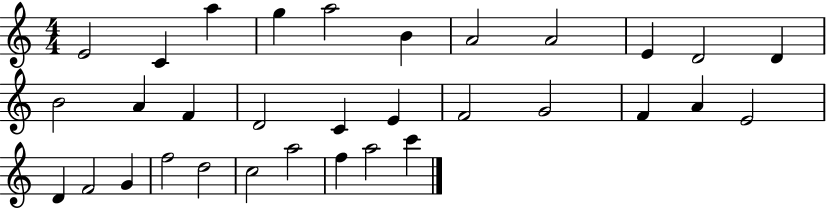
X:1
T:
M:4/4
L:1/8
K:C
E4 C2 a2 | g2 a4 B2 | A4 A4 | E2 D4 D2 |
B4 A2 F2 | D4 C2 E2 | F4 G4 | F2 A2 E4 |
D2 F4 G2 | f4 d4 | c4 a4 | f2 a4 c'2 |]